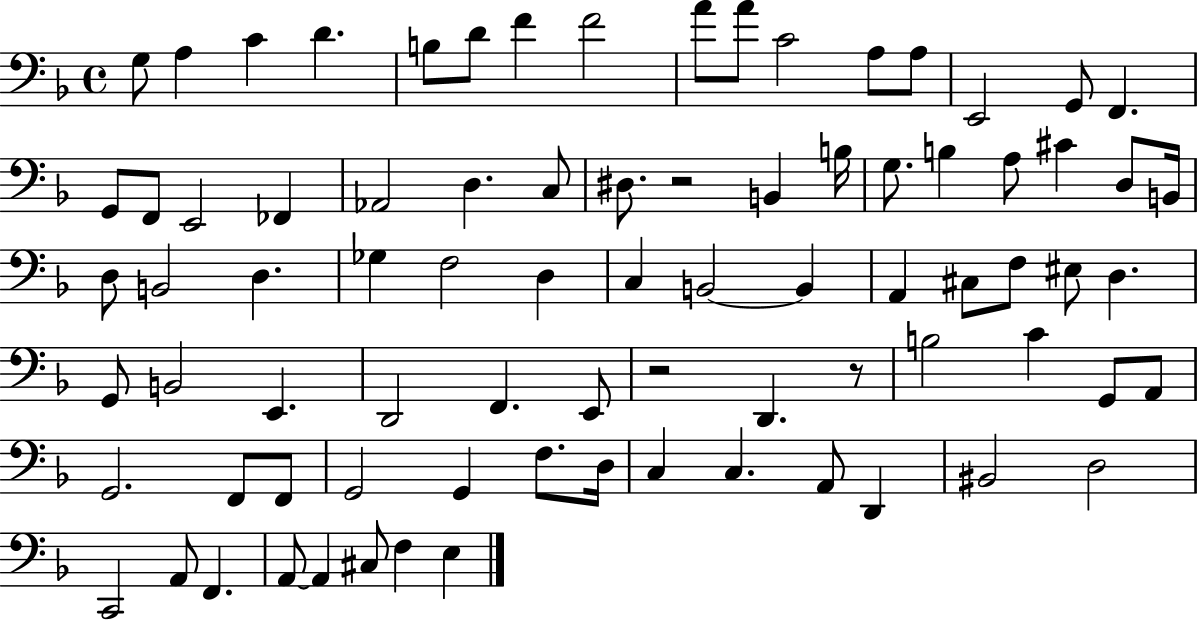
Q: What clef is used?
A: bass